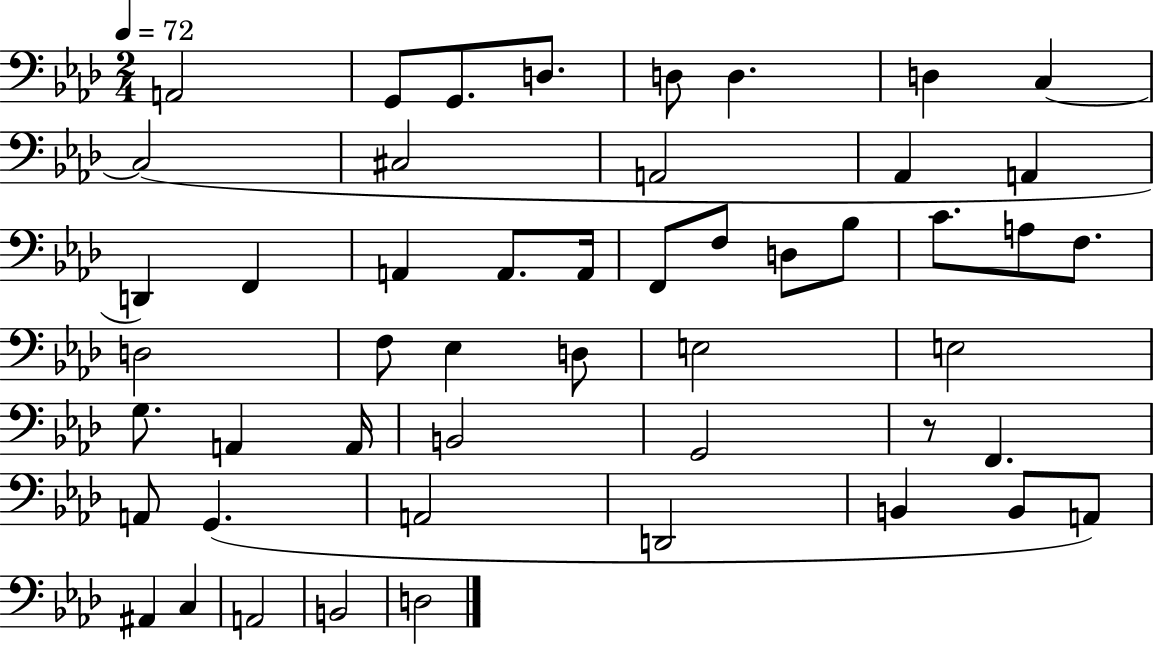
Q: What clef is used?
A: bass